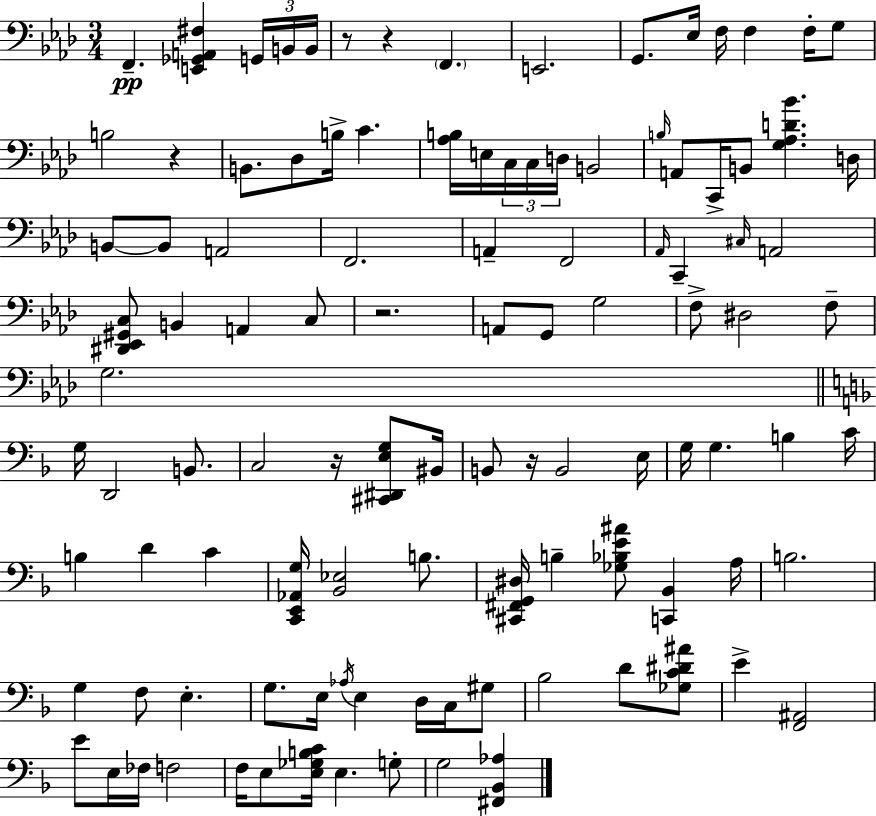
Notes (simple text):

F2/q. [E2,Gb2,A2,F#3]/q 3(G2/s B2/s B2/s) R/e R/q F2/q. E2/h. G2/e. Eb3/s F3/s F3/q F3/s G3/e B3/h R/q B2/e. Db3/e B3/s C4/q. [Ab3,B3]/s E3/s 3(C3/s C3/s D3/s) B2/h {B3/s} A2/e C2/s B2/e [G3,Ab3,D4,Bb4]/q. D3/s B2/e B2/e A2/h F2/h. A2/q F2/h {Ab2/s} C2/q {C#3/s} A2/h [D#2,Eb2,G#2,C3]/e B2/q A2/q C3/e R/h. A2/e G2/e G3/h F3/e D#3/h F3/e G3/h. G3/s D2/h B2/e. C3/h R/s [C#2,D#2,E3,G3]/e B#2/s B2/e R/s B2/h E3/s G3/s G3/q. B3/q C4/s B3/q D4/q C4/q [C2,E2,Ab2,G3]/s [Bb2,Eb3]/h B3/e. [C#2,F#2,G2,D#3]/s B3/q [Gb3,Bb3,E4,A#4]/e [C2,Bb2]/q A3/s B3/h. G3/q F3/e E3/q. G3/e. E3/s {Ab3/s} E3/q D3/s C3/s G#3/e Bb3/h D4/e [Gb3,C4,D#4,A#4]/e E4/q [F2,A#2]/h E4/e E3/s Fb3/s F3/h F3/s E3/e [E3,Gb3,B3,C4]/s E3/q. G3/e G3/h [F#2,Bb2,Ab3]/q